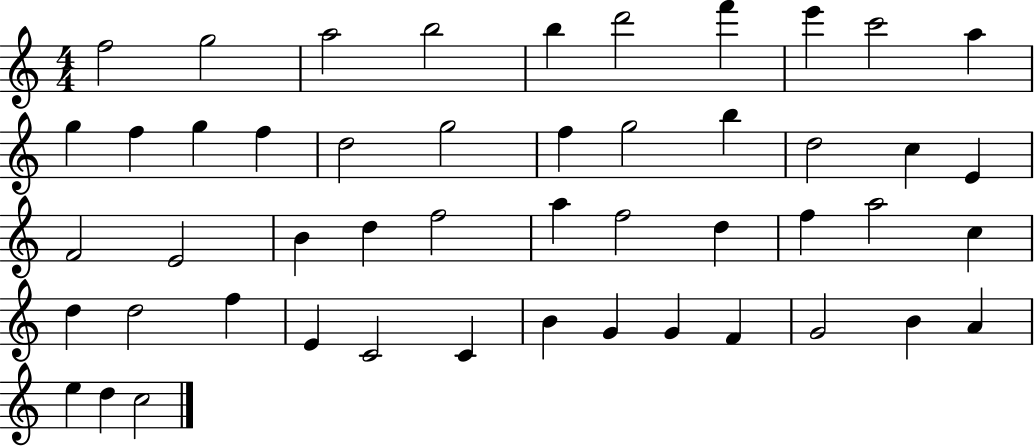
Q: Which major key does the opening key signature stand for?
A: C major